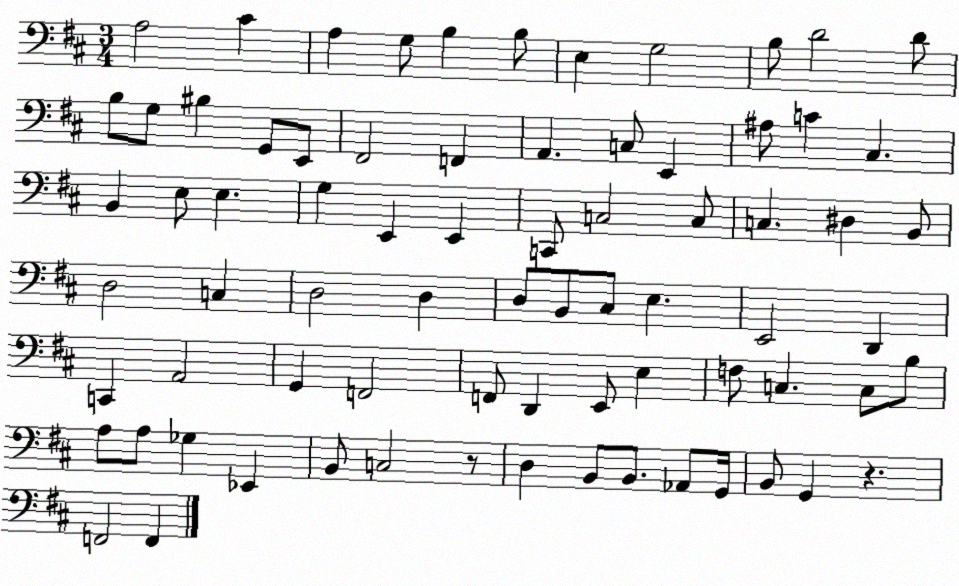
X:1
T:
M:3/4
L:1/8
K:D clef=bass
A,4 C2 | A,2 G, B,2 B, | E,2 G,4 | B, D4 D |
B, G, ^B,2 G,, E,, | F,,4 =F,,2 | A,,3 =C, E,,2 | ^A, =C2 ^C,3 |
B,,2 E, E,3 | G,2 E,,2 E,,2 | =C,, =C,4 =C, | =C,3 ^D,2 B,, |
D,4 =C,2 | D,4 D,2 | D, B,, C, E,3 | E,,4 D,,2 |
=C,,2 A,,4 | G,,2 =F,,4 | =F,, D,,2 E,, E,2 | =F, =C,3 =C, B, |
A, A, _G,2 _E,,2 | B,, =C,4 z | D,2 B,, B,,3/2 _A,, G,,/2 | B,, G,,2 z3 |
=F,,4 =F,,2 |]